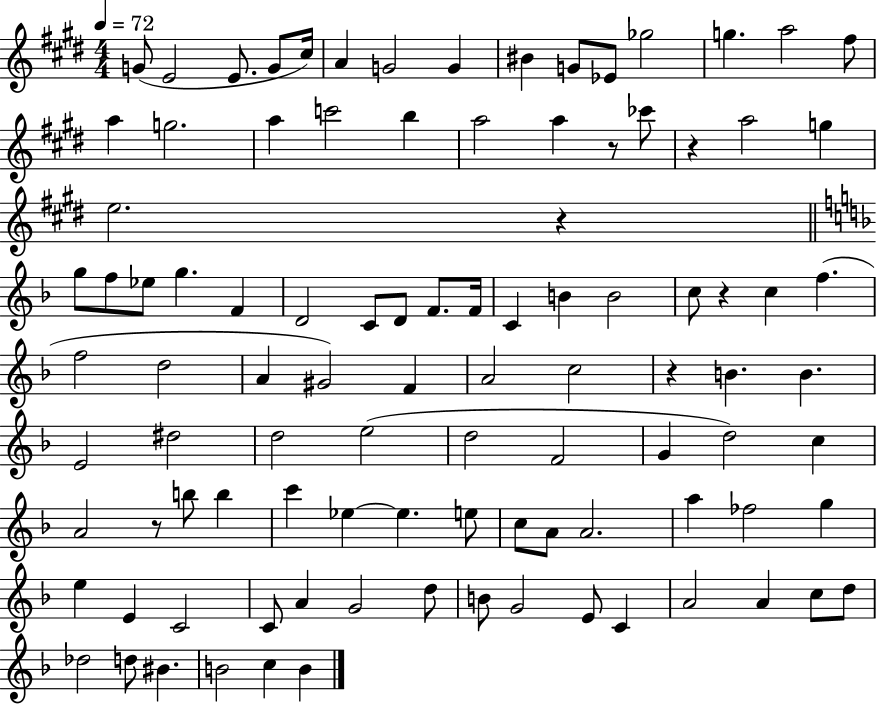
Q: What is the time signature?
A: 4/4